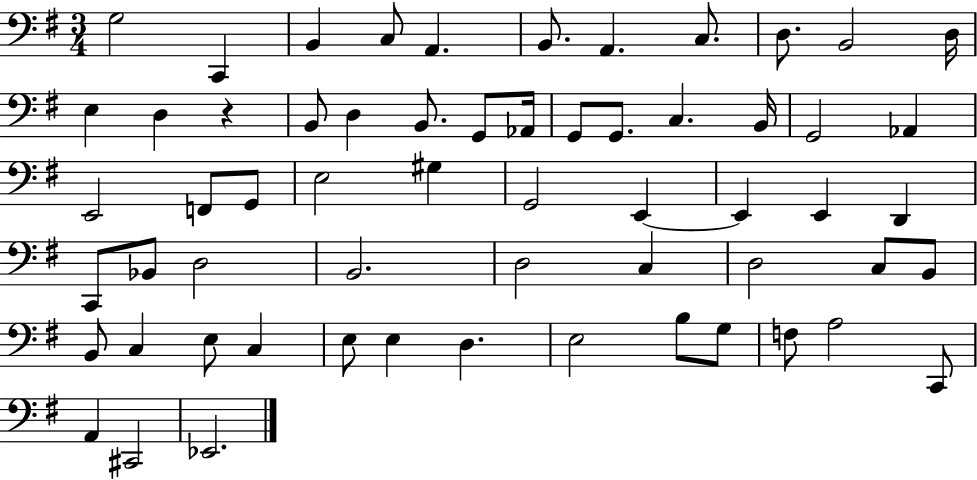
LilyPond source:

{
  \clef bass
  \numericTimeSignature
  \time 3/4
  \key g \major
  g2 c,4 | b,4 c8 a,4. | b,8. a,4. c8. | d8. b,2 d16 | \break e4 d4 r4 | b,8 d4 b,8. g,8 aes,16 | g,8 g,8. c4. b,16 | g,2 aes,4 | \break e,2 f,8 g,8 | e2 gis4 | g,2 e,4~ | e,4 e,4 d,4 | \break c,8 bes,8 d2 | b,2. | d2 c4 | d2 c8 b,8 | \break b,8 c4 e8 c4 | e8 e4 d4. | e2 b8 g8 | f8 a2 c,8 | \break a,4 cis,2 | ees,2. | \bar "|."
}